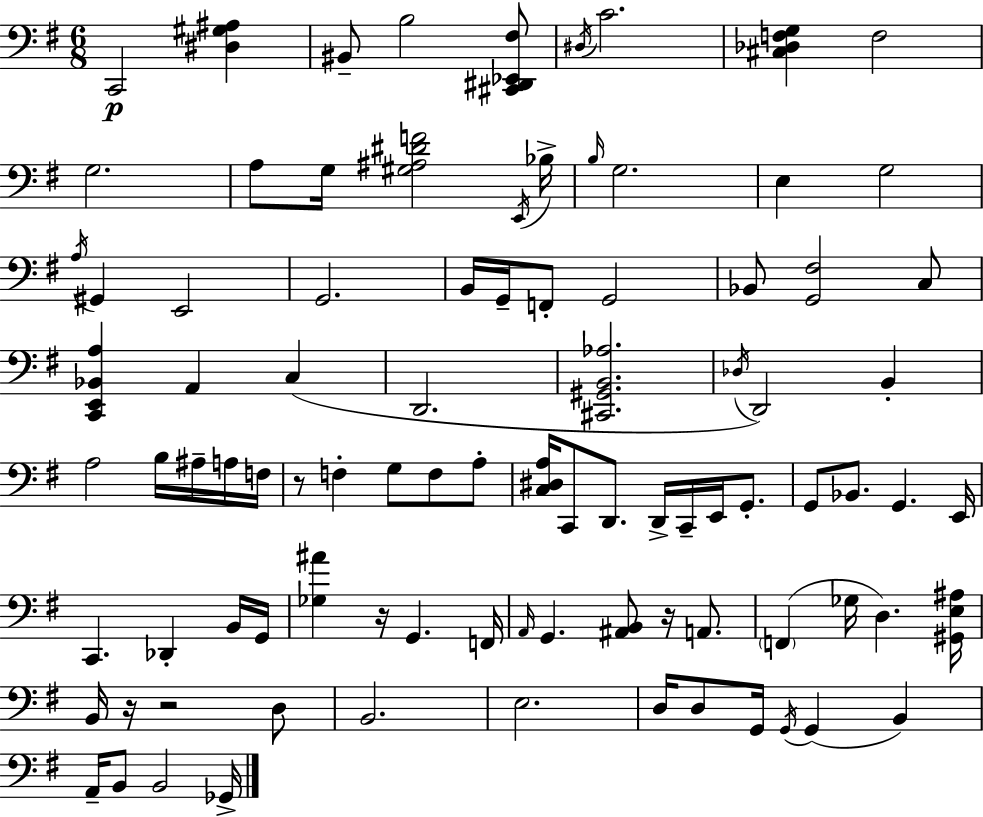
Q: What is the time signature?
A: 6/8